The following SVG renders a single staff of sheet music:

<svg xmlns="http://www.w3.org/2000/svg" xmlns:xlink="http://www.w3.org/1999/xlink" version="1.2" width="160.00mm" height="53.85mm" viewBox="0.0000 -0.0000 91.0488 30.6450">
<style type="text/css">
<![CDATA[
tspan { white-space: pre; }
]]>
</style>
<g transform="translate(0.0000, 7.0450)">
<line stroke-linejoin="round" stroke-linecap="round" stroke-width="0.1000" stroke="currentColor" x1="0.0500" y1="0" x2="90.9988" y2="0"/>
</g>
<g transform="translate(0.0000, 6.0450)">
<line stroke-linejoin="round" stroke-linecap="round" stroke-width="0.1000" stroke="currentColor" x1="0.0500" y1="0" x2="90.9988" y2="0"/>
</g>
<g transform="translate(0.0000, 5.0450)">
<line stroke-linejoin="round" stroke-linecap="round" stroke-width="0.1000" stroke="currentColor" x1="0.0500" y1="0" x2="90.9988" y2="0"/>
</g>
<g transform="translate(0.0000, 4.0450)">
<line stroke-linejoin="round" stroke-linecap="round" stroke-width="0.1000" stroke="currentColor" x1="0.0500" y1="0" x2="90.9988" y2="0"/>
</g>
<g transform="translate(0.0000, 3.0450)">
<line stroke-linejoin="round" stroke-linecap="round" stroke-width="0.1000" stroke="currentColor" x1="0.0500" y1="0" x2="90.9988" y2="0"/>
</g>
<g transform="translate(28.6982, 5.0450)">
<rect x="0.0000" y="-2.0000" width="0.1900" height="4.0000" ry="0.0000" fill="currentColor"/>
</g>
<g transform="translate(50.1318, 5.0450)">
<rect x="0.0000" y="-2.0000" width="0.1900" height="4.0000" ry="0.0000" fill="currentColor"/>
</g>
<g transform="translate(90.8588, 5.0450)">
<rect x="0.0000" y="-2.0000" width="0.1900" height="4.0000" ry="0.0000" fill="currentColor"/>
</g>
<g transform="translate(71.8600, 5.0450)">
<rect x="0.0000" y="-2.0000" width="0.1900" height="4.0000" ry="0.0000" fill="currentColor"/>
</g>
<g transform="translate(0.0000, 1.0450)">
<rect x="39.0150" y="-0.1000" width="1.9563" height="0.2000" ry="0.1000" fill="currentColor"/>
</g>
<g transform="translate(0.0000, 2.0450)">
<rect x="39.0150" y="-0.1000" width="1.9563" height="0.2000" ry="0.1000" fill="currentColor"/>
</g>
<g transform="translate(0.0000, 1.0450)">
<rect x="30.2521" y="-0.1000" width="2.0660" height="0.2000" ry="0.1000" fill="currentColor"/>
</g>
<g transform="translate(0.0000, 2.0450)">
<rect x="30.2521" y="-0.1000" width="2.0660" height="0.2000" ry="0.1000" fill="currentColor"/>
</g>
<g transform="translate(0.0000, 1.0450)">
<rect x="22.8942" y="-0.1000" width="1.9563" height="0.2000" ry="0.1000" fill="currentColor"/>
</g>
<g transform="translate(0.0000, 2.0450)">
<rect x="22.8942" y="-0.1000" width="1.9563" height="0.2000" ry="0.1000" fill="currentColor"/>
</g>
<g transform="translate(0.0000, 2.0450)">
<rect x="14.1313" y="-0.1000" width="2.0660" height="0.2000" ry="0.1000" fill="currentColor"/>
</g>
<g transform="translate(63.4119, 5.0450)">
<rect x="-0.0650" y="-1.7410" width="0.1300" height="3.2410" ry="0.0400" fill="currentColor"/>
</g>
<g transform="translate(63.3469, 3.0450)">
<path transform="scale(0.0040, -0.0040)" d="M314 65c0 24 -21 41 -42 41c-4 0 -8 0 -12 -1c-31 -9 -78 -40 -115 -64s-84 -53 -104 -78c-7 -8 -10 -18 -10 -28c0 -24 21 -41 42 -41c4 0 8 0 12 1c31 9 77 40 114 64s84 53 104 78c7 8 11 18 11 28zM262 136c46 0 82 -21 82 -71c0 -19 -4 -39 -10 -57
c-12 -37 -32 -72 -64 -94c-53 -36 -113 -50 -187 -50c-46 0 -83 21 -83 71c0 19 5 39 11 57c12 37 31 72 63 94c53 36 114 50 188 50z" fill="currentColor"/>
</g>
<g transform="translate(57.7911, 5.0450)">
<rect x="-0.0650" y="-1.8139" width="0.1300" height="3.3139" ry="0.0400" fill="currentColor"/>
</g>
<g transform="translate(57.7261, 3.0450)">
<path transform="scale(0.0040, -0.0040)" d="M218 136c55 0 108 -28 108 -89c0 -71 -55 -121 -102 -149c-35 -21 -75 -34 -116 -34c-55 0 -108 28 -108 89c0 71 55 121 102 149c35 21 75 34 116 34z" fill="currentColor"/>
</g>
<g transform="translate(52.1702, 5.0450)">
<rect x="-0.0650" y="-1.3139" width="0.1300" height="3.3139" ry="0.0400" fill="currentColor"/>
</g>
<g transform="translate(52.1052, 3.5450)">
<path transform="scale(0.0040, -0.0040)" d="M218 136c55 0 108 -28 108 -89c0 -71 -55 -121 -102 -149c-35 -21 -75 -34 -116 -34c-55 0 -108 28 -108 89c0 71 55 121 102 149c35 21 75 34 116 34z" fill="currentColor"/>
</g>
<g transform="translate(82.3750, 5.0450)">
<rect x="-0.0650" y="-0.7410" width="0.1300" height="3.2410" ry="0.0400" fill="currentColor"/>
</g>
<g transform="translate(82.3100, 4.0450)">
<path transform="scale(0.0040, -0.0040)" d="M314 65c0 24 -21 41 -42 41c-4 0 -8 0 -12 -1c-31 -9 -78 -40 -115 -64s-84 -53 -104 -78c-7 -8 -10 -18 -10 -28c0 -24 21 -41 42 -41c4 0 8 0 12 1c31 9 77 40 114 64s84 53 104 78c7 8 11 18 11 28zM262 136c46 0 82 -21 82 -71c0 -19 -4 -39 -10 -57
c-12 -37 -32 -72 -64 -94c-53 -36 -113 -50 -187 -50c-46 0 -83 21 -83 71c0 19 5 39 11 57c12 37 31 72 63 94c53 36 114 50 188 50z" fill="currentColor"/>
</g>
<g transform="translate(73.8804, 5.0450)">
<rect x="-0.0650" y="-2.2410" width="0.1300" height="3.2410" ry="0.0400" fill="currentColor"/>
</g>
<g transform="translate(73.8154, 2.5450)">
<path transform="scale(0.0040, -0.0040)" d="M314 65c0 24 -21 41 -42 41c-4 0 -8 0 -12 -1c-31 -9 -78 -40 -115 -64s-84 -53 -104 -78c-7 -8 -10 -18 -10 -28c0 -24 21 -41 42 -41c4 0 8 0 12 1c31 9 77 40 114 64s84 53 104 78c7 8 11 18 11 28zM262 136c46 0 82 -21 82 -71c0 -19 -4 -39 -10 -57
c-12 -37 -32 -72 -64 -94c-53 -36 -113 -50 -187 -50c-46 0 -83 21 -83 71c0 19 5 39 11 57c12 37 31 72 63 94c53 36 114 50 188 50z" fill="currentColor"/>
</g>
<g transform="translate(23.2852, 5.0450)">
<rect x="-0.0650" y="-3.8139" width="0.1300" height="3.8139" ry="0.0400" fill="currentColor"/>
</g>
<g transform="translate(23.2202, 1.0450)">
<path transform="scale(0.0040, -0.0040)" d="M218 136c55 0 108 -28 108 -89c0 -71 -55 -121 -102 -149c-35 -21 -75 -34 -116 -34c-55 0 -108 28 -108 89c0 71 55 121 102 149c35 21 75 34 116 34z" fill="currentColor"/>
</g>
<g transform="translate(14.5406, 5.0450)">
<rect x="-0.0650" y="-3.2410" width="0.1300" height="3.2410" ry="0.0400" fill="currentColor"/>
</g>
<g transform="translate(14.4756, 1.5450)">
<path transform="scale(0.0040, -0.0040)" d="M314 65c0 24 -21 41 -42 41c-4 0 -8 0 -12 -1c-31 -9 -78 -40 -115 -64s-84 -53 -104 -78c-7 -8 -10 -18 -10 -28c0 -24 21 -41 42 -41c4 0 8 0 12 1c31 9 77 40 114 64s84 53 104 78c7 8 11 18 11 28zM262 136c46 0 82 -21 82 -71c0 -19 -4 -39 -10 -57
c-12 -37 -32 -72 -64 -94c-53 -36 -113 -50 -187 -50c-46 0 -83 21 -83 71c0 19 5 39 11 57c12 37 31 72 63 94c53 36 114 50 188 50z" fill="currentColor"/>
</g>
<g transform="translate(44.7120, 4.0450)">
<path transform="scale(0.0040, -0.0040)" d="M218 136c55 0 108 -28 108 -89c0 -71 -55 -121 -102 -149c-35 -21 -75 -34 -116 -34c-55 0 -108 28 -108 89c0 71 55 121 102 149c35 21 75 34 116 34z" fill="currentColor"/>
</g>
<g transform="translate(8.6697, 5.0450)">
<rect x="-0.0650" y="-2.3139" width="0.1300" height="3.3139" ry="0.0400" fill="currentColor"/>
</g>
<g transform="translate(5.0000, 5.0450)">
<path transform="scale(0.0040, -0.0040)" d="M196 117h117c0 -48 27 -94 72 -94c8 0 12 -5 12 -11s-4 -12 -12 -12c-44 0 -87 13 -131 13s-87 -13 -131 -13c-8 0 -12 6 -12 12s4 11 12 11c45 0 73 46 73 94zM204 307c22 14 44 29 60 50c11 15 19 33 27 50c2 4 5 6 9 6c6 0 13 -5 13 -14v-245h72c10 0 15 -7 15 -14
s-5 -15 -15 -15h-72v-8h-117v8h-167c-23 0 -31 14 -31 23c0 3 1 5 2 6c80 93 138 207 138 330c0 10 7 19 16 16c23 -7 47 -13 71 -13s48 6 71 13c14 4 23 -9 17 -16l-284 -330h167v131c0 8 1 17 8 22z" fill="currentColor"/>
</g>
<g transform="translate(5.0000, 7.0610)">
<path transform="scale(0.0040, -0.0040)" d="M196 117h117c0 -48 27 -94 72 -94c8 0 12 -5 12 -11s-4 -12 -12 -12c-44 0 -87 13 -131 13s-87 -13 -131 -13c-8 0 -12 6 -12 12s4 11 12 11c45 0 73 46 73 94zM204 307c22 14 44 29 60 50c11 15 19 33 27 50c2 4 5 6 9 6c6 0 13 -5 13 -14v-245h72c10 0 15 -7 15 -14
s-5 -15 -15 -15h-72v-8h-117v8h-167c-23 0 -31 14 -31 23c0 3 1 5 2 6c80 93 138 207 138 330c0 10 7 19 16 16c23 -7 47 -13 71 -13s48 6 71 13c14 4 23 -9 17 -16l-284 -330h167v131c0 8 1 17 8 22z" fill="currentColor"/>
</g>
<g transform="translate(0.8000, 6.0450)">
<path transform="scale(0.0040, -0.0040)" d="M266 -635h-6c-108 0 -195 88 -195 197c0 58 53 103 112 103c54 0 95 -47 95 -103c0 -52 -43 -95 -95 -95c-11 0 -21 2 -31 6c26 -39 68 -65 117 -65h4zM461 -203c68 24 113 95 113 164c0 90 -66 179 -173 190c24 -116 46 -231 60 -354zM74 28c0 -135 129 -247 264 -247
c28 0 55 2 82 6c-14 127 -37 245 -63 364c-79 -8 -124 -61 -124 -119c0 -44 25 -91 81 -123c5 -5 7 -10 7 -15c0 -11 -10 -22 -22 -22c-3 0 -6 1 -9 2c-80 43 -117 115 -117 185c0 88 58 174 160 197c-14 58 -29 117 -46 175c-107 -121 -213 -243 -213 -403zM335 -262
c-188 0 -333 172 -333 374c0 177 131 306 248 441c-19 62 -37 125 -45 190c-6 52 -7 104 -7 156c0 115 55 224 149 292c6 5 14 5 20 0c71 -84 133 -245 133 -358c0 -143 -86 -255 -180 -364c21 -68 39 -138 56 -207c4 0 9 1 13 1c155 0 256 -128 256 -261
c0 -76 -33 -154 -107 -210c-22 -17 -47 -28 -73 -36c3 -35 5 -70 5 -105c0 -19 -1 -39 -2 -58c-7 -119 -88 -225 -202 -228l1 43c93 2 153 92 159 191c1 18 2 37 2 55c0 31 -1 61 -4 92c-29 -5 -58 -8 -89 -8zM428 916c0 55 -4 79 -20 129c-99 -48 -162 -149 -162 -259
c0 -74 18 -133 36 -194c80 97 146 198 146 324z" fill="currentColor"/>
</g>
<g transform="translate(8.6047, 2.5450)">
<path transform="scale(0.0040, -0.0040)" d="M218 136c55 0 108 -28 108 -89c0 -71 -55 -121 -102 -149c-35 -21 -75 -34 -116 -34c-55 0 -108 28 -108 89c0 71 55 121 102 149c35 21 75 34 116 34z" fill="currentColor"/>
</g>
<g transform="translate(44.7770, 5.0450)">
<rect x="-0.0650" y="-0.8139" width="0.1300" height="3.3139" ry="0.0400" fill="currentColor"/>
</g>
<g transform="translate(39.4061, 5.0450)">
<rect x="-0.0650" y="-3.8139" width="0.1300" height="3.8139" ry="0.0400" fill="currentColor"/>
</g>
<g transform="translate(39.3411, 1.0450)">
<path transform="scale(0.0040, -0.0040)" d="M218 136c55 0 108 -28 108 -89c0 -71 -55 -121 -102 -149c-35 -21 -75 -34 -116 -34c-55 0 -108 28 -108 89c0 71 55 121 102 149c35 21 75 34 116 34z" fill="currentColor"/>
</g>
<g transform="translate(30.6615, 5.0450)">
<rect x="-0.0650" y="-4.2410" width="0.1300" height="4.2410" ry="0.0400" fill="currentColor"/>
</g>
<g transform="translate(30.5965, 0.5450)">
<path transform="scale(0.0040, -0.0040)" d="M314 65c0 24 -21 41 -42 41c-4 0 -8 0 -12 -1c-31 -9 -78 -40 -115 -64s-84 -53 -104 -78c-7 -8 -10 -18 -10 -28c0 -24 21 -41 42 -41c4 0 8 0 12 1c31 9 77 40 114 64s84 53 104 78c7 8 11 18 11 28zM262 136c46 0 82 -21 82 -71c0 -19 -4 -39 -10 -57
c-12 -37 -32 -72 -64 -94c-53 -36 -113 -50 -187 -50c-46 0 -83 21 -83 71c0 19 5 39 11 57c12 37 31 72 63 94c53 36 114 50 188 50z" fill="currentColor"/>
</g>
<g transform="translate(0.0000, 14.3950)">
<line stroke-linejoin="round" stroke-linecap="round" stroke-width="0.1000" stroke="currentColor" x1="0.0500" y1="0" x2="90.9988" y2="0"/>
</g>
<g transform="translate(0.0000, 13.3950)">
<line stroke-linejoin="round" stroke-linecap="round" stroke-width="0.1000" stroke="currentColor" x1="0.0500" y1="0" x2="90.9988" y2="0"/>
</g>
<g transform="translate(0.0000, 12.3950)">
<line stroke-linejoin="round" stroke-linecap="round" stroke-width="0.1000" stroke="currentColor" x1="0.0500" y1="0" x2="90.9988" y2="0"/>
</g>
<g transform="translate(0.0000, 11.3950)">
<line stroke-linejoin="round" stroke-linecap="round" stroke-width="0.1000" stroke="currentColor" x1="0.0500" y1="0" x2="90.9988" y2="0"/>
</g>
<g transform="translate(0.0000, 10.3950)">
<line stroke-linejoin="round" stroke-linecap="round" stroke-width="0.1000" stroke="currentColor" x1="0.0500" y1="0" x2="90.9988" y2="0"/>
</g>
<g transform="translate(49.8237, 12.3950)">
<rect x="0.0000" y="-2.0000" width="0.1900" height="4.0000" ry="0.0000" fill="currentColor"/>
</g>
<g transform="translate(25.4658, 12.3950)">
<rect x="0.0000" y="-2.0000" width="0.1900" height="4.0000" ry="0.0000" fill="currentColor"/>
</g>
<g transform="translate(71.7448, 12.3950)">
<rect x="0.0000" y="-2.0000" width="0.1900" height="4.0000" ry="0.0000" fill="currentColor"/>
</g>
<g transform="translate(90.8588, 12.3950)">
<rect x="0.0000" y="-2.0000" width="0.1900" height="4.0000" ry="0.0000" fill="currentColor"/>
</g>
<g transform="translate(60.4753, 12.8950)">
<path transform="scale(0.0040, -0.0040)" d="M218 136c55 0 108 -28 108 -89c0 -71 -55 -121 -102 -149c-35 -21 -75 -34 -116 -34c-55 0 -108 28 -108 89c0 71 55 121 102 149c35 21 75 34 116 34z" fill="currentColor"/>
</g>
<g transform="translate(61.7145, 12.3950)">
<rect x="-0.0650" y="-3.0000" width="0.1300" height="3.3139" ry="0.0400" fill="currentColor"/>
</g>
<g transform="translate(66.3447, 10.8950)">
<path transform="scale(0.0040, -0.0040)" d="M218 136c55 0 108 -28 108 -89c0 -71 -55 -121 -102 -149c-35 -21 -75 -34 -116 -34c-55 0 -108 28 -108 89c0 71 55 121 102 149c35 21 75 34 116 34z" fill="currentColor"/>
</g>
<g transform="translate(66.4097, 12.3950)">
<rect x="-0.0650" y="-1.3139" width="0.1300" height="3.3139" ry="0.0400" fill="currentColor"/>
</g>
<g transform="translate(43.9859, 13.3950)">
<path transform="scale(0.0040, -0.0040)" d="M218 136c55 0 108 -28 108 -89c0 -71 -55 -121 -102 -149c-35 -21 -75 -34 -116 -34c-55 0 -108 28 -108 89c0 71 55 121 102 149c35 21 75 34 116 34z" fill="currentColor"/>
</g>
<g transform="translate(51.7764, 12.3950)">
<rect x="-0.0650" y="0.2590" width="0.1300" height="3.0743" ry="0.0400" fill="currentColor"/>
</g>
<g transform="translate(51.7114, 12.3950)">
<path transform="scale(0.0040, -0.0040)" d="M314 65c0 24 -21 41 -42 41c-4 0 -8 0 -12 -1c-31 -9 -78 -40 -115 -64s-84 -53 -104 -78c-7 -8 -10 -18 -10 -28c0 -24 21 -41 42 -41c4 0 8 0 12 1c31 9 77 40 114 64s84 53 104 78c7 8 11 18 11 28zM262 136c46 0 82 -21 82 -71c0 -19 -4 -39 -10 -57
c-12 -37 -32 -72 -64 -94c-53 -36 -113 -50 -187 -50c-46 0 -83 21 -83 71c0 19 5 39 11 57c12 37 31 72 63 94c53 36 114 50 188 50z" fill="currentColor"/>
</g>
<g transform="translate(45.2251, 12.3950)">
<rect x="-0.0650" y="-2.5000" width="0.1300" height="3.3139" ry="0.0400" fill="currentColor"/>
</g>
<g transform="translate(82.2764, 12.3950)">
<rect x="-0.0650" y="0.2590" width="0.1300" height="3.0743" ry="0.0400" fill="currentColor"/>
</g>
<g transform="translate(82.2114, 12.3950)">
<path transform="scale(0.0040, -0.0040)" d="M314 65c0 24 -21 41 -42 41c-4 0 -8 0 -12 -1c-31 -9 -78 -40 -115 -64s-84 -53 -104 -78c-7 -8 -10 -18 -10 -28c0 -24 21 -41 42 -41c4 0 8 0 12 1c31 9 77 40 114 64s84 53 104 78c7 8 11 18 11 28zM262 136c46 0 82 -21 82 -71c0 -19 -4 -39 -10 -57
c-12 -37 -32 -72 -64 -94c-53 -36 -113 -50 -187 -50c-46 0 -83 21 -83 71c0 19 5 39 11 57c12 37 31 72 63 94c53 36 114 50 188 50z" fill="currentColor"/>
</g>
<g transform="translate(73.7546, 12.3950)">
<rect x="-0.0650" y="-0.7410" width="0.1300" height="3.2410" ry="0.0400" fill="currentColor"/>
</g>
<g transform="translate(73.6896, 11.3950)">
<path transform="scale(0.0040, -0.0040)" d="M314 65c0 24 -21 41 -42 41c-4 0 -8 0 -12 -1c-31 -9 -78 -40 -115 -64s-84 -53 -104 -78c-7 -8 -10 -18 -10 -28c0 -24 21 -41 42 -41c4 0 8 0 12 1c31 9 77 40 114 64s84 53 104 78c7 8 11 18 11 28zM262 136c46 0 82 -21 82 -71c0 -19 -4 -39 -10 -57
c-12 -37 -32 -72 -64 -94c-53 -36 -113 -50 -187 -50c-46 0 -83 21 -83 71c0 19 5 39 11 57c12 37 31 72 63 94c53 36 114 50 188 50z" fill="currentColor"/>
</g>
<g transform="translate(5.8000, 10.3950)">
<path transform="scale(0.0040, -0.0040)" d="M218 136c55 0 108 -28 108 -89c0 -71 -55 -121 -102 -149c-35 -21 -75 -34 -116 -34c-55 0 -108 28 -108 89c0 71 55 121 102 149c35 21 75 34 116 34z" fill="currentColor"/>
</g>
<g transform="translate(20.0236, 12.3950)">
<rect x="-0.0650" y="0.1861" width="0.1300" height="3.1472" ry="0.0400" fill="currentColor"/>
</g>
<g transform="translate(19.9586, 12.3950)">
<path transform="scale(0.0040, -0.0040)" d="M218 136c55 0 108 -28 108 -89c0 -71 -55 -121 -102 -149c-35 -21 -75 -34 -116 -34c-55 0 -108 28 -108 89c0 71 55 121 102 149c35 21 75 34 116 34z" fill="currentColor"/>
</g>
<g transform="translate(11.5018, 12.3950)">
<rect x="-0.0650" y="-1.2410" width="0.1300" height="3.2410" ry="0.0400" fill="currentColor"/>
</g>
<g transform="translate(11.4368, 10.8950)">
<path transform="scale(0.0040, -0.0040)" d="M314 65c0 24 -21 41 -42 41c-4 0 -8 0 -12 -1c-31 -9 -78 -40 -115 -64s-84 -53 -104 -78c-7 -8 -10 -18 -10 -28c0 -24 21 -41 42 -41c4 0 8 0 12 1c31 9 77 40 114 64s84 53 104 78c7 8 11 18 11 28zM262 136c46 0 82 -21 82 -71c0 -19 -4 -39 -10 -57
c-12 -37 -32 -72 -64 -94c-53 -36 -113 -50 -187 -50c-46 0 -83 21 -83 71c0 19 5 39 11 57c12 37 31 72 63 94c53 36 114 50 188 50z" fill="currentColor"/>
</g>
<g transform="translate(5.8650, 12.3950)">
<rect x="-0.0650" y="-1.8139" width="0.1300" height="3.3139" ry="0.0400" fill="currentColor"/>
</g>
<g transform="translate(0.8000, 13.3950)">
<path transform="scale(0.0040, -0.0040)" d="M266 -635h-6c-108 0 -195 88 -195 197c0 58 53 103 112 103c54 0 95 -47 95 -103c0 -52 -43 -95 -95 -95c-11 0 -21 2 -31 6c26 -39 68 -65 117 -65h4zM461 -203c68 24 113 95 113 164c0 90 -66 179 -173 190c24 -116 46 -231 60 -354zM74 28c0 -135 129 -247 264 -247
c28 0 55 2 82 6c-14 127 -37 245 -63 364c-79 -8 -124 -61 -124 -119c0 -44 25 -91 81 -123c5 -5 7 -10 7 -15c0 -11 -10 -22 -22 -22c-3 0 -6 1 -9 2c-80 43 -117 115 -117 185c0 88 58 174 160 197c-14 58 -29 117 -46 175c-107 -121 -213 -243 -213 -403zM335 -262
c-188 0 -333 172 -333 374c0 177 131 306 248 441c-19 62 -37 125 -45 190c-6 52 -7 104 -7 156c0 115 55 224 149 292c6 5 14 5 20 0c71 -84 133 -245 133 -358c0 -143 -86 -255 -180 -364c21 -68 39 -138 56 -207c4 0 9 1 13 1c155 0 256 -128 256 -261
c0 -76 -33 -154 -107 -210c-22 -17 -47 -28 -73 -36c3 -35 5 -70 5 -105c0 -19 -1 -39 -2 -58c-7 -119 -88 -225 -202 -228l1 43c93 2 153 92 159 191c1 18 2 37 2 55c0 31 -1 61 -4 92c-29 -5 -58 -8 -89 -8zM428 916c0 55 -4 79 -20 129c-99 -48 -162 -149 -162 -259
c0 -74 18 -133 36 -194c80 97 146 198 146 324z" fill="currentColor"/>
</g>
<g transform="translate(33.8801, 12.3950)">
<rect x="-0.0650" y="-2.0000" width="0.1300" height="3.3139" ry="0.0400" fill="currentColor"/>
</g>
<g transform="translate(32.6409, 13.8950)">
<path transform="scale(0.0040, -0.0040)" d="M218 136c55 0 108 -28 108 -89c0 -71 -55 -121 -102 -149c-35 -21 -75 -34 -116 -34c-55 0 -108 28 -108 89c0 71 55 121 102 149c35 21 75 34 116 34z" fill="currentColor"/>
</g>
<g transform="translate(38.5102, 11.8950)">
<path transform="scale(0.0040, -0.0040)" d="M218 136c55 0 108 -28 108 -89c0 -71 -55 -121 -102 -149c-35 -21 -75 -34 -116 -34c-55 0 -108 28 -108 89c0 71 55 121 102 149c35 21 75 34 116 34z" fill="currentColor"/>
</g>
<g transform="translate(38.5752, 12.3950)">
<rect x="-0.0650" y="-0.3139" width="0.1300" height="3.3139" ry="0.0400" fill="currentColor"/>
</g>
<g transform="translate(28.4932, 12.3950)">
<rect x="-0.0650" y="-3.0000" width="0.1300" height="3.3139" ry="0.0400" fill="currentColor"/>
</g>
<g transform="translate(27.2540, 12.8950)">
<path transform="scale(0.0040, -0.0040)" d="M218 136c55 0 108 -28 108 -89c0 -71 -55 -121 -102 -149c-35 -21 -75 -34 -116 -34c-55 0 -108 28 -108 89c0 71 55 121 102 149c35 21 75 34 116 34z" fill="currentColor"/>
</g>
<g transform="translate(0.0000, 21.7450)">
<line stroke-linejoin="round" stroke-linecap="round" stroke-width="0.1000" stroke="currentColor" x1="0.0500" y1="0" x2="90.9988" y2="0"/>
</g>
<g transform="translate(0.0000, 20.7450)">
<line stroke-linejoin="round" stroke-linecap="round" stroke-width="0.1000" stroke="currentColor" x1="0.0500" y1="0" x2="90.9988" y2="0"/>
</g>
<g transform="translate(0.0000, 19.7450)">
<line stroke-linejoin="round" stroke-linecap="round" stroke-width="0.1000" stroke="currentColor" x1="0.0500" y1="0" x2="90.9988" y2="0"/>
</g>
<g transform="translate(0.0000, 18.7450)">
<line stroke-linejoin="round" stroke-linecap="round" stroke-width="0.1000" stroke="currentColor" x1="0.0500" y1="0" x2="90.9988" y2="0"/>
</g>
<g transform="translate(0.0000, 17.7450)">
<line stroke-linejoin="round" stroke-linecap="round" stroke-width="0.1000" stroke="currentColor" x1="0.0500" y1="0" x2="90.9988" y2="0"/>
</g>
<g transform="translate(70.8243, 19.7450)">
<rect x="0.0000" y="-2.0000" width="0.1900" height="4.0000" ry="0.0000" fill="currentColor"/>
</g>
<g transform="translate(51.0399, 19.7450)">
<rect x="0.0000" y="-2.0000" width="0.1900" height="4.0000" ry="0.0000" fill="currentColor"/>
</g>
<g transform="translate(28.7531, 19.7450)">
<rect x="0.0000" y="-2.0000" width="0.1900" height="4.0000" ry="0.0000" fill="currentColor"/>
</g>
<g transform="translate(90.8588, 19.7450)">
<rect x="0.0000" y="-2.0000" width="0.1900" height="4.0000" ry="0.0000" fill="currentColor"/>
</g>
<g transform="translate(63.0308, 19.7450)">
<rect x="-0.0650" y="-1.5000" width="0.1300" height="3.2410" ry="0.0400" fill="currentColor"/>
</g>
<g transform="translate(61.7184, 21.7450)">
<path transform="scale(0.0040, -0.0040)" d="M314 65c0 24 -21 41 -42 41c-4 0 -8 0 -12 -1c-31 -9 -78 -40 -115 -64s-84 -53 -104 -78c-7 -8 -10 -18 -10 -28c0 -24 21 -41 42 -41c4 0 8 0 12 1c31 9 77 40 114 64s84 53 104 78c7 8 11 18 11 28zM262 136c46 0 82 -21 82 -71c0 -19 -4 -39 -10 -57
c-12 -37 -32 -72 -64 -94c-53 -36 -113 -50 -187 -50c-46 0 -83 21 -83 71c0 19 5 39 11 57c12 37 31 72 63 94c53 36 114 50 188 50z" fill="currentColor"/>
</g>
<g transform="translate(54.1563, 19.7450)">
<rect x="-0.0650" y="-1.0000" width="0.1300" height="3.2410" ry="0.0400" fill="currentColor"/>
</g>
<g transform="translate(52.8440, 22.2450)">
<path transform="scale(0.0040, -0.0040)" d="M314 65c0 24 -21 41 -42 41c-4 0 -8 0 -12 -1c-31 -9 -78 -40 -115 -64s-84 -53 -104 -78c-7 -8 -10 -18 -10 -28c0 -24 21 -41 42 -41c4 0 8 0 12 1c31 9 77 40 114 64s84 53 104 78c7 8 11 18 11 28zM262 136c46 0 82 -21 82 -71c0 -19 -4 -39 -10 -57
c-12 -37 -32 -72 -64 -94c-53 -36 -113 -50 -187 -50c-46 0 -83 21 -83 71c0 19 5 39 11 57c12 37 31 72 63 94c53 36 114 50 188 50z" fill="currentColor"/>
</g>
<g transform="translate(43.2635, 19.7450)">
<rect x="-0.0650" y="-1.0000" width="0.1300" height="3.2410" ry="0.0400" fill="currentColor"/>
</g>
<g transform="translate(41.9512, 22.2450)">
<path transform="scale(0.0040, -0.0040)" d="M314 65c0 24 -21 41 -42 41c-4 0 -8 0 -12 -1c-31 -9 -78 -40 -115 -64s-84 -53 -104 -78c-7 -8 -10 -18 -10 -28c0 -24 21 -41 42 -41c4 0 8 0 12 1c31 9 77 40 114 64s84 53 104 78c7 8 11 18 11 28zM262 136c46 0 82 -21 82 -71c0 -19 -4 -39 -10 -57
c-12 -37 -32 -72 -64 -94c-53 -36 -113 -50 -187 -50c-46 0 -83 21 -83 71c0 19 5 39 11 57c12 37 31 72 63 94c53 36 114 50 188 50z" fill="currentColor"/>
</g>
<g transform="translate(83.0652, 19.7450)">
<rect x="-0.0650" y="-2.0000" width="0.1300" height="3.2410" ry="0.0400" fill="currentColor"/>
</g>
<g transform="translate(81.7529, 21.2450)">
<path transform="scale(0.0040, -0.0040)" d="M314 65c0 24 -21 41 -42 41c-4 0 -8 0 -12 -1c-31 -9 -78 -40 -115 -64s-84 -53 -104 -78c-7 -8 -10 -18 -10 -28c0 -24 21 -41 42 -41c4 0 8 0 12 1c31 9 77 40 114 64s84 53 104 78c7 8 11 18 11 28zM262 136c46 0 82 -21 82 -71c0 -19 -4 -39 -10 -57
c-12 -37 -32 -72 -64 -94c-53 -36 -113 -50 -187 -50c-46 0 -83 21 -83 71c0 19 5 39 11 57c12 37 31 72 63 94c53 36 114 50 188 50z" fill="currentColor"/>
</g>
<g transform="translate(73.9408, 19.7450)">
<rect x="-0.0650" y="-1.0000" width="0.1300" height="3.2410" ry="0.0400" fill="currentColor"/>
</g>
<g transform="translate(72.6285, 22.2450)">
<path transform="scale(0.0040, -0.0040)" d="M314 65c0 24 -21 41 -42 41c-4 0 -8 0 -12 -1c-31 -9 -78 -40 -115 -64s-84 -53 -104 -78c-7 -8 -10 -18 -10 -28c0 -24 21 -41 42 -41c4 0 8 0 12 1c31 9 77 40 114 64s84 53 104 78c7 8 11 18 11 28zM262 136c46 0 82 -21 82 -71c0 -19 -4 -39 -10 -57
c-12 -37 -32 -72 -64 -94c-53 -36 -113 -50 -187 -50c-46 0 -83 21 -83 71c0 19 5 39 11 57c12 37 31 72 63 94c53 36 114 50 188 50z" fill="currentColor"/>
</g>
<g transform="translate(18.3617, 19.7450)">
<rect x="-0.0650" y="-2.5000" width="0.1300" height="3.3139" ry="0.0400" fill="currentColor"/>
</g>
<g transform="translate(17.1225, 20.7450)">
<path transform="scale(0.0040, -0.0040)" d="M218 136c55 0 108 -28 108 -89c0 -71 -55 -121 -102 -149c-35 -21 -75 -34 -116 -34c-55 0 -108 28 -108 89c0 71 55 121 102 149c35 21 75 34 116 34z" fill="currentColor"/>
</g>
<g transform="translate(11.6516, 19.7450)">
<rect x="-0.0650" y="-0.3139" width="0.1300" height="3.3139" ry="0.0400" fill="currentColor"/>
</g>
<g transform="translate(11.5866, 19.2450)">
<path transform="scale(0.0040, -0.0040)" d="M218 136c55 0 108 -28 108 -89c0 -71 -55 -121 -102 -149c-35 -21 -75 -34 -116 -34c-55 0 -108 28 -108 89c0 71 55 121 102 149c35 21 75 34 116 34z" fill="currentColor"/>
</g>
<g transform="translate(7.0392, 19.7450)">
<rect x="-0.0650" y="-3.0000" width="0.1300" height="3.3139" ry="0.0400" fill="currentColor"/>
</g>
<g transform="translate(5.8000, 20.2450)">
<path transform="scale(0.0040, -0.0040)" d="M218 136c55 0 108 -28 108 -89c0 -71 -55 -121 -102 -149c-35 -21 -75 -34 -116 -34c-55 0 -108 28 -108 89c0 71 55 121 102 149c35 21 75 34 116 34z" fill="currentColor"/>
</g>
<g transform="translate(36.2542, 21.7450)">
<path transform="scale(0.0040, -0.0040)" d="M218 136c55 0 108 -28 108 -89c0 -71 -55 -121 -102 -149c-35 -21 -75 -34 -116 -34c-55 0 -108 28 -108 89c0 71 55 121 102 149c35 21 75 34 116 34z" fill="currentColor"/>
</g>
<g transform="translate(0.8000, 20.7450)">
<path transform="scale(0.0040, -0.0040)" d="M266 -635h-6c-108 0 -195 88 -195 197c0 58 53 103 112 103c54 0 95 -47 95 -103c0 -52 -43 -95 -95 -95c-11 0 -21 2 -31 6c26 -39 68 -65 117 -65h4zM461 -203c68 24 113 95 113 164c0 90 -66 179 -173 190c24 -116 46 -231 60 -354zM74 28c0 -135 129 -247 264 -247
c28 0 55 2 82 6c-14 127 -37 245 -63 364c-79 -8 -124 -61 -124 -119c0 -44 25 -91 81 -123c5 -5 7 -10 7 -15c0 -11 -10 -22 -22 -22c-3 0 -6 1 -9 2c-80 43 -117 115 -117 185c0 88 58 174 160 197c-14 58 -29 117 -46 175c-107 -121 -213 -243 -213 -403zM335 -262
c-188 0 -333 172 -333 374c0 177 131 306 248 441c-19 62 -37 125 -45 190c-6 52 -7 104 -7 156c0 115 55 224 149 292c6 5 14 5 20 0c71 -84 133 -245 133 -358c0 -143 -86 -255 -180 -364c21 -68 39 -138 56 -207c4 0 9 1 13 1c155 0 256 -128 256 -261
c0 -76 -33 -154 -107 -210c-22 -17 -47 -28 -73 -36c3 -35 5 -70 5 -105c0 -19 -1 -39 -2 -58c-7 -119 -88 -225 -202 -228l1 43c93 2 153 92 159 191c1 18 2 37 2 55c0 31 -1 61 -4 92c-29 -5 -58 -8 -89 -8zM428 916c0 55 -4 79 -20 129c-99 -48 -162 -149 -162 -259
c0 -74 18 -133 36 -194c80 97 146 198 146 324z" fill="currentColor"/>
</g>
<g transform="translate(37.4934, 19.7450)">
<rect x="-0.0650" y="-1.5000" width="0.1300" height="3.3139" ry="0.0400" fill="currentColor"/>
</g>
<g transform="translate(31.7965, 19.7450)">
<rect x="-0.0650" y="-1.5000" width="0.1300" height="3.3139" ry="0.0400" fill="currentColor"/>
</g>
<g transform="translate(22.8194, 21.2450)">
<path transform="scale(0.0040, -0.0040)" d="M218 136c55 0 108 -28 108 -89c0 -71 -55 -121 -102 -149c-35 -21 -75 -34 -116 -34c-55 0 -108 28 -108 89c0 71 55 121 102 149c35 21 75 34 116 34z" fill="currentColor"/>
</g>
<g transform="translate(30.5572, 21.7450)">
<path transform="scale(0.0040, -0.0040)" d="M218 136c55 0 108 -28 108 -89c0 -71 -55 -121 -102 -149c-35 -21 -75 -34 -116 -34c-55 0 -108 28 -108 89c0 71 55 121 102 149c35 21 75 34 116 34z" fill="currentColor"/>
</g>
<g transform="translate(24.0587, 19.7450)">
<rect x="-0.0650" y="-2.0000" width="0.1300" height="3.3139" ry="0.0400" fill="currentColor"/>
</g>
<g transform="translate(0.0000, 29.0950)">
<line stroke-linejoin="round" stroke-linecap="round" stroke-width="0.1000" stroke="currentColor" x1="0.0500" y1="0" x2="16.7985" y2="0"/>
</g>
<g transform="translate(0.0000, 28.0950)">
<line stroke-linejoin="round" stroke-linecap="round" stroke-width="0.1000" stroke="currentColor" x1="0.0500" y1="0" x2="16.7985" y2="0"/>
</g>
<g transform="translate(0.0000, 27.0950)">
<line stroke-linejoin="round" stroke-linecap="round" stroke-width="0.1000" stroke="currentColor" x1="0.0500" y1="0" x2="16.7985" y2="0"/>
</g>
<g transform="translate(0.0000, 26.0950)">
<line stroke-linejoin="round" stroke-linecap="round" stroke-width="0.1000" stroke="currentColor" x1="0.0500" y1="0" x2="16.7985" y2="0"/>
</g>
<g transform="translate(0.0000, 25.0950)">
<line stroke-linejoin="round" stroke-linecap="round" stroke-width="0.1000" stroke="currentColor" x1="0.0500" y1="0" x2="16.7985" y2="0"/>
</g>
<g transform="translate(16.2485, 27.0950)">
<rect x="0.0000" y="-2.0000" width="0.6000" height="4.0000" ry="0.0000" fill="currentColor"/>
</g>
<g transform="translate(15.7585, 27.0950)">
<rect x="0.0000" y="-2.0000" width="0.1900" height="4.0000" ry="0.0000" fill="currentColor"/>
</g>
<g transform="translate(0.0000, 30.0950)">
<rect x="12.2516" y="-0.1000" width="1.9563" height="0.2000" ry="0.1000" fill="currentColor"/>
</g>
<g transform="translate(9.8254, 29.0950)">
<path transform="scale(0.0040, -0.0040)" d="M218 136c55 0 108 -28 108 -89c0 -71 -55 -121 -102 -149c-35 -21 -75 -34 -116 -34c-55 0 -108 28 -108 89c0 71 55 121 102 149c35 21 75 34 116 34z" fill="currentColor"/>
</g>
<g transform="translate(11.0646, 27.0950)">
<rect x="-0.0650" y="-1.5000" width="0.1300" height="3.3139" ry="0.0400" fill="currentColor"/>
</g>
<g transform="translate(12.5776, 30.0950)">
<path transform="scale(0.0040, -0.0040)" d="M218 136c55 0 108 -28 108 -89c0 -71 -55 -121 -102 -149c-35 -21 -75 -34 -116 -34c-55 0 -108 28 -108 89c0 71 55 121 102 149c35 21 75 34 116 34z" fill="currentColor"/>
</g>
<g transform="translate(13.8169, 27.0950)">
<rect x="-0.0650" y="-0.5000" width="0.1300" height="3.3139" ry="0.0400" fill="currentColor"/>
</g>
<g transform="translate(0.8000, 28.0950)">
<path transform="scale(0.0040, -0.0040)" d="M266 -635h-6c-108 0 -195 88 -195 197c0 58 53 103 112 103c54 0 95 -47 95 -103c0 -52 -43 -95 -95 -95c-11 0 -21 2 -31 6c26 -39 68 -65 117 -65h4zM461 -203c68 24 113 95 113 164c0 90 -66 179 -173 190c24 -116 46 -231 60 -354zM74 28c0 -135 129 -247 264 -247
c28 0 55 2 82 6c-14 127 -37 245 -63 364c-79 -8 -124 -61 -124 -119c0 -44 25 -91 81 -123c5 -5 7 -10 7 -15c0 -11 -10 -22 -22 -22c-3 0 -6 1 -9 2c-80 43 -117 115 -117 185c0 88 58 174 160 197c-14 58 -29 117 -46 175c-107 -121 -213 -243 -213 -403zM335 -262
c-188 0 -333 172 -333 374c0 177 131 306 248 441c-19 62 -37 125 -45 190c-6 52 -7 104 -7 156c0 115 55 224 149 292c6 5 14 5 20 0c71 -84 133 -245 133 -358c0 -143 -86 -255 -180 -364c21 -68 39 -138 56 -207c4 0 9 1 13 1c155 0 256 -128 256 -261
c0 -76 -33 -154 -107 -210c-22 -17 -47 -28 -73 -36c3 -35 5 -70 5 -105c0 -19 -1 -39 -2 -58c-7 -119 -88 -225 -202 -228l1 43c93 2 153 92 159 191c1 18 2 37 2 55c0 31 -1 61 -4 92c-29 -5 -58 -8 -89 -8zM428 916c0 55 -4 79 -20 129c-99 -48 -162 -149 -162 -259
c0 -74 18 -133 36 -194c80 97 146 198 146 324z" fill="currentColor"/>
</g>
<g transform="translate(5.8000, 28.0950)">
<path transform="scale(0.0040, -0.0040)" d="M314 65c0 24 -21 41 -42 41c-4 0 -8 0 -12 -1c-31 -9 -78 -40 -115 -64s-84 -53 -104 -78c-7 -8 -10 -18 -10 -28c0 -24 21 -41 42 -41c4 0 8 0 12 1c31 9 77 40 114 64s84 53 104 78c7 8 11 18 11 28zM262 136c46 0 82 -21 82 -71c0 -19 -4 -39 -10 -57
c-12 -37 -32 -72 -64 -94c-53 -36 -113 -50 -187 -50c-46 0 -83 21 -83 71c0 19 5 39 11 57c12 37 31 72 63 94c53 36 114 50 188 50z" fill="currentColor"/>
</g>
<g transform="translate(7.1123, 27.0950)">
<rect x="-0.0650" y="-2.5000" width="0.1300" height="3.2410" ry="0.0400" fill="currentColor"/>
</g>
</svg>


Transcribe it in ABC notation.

X:1
T:
M:4/4
L:1/8
K:C
g2 b4 c'2 | d'4 c'2 d2 | e2 f2 f4 | g4 d4 |
f2 e4 B2 | A2 F2 c2 G2 | B4 A2 e2 | d4 B4 |
A2 c2 G2 F2 | E2 E2 D4 | D4 E4 | D4 F4 |
G4 E2 C2 |]